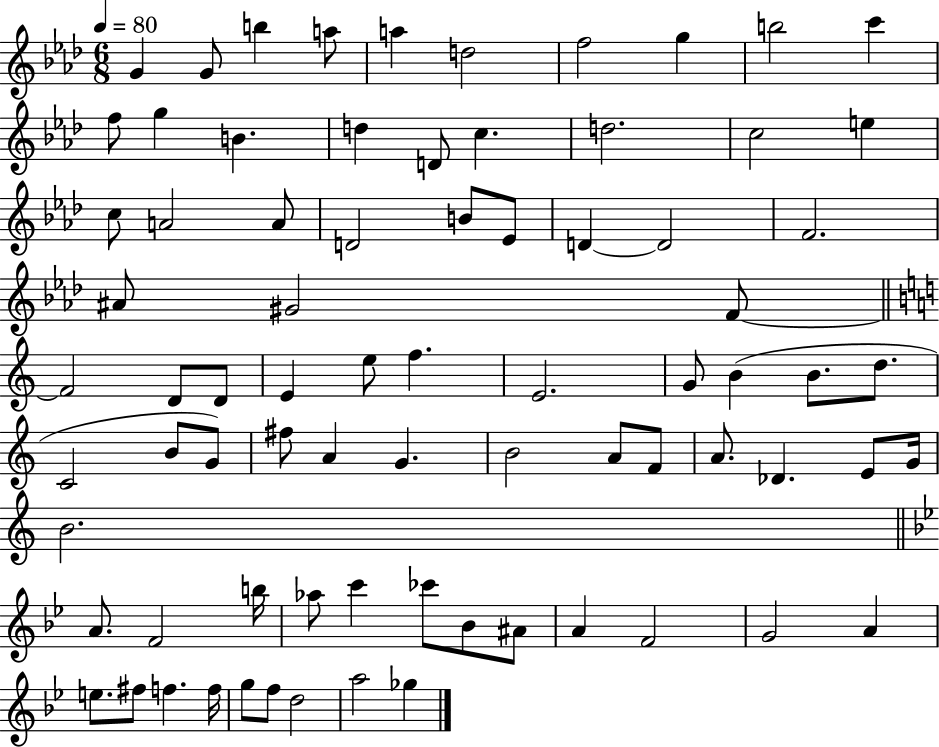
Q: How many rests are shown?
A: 0